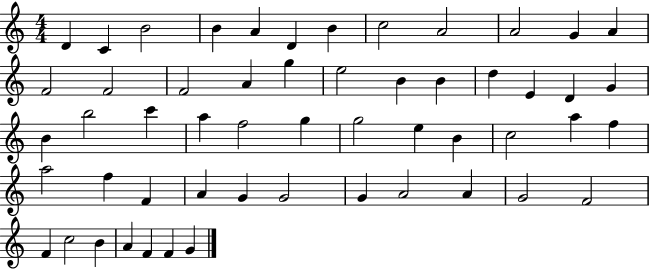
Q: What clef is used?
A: treble